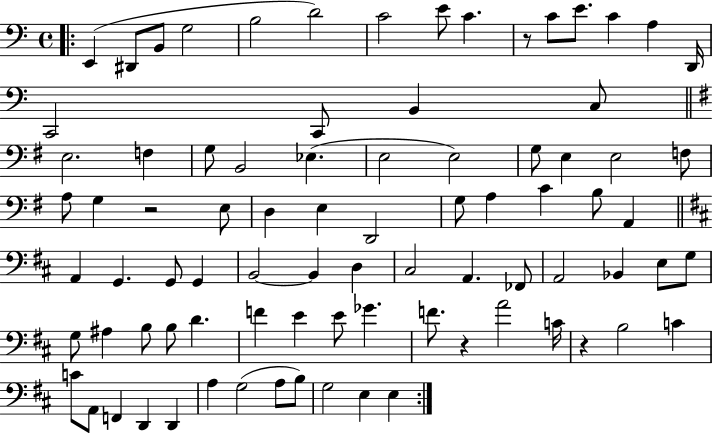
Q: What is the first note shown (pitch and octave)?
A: E2